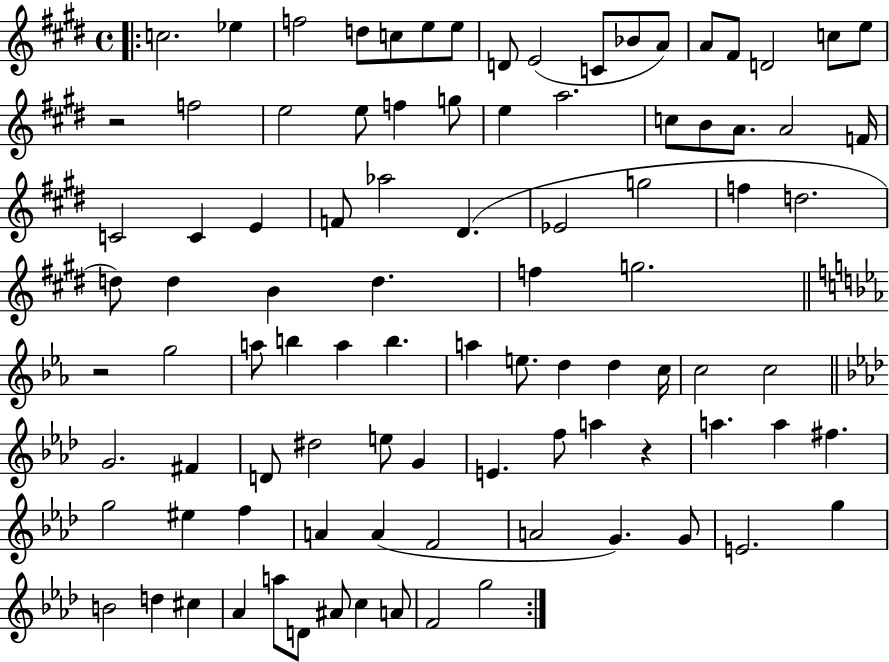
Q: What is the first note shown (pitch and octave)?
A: C5